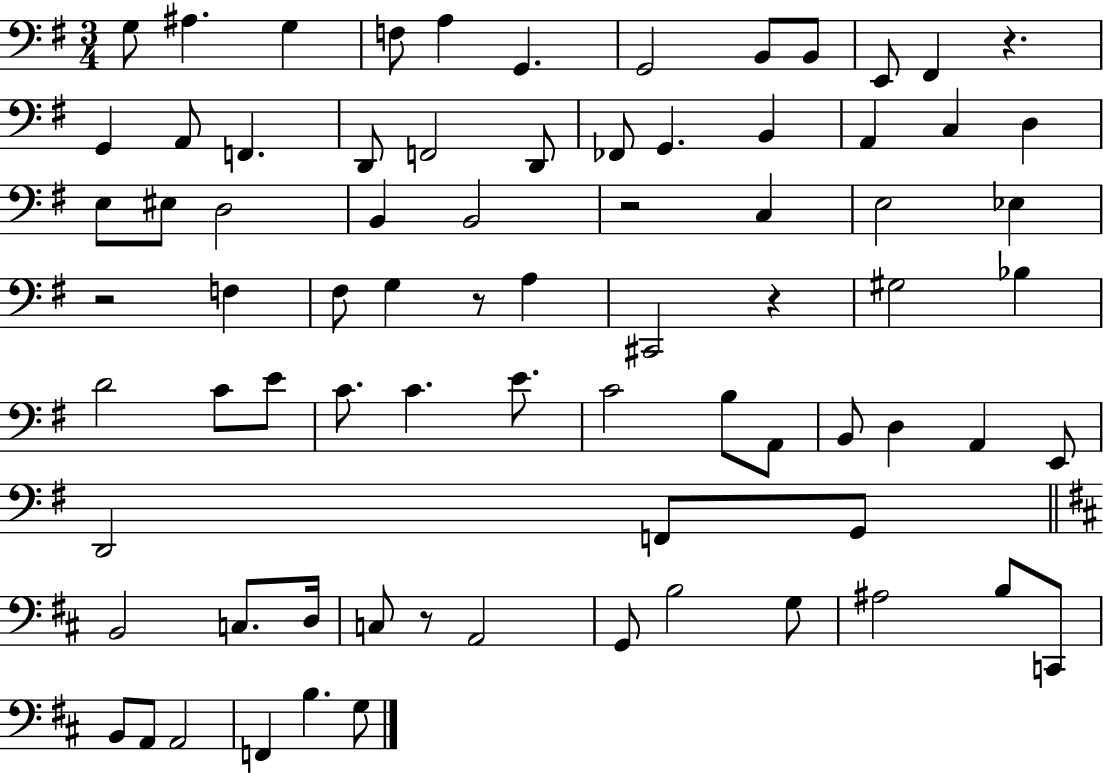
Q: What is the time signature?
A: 3/4